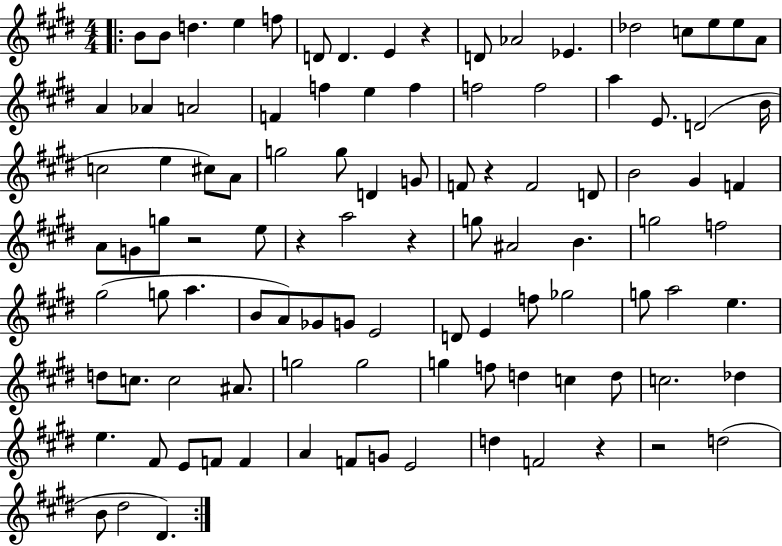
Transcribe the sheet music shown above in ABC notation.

X:1
T:
M:4/4
L:1/8
K:E
|: B B =d3 e2 =f | =D =D3 E2 z2 | =D _A4 _E3 | _d4 =c e e A |
A2 _A2 =A4 | =F2 =f2 e2 =f2 | =f4 =f4 | a2 E3/2 (=D4 B/2 |
=c4 e2 ^c) A | =g4 =g =D2 =G | =F z2 =F4 =D | B4 G2 =F2 |
A =G =g z4 e | z2 a4 z2 | =g ^A4 B3 | =g4 =f4 |
(g4 =g a3 | B A) _G =G E4 | =D E2 =f _g4 | =g a4 e3 |
=d =c3/2 =c4 ^A3/2 | =g4 =g4 | =g2 =f =d2 =c2 =d | =c6 _d2 |
e3 F E =F =F2 | A2 =F =G E4 | =d2 =F4 z2 | z4 (=d4 |
B d4 D3) :|